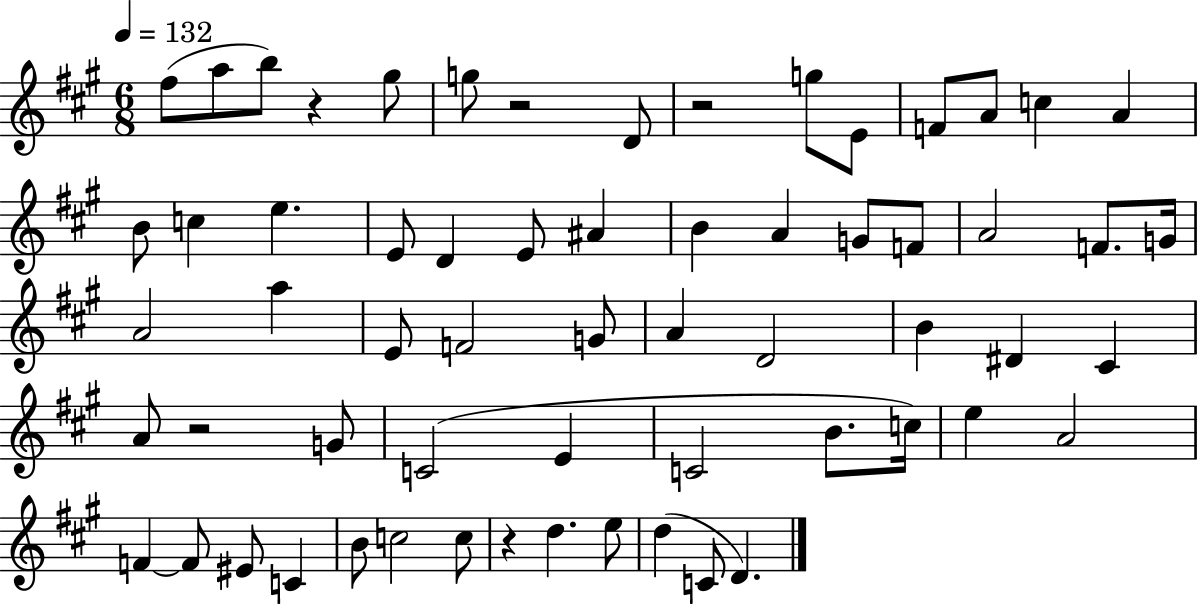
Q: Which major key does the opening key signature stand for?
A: A major